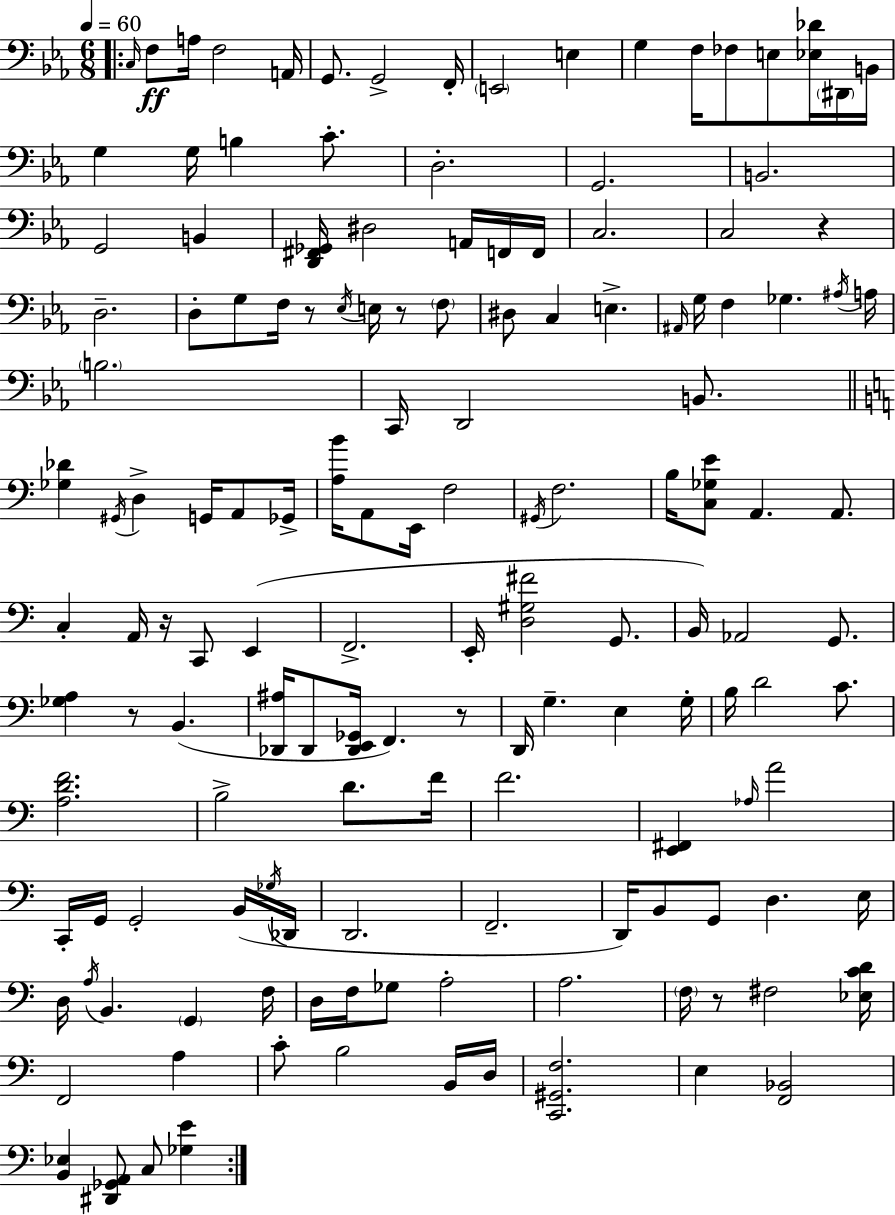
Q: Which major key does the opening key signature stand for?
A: Eb major